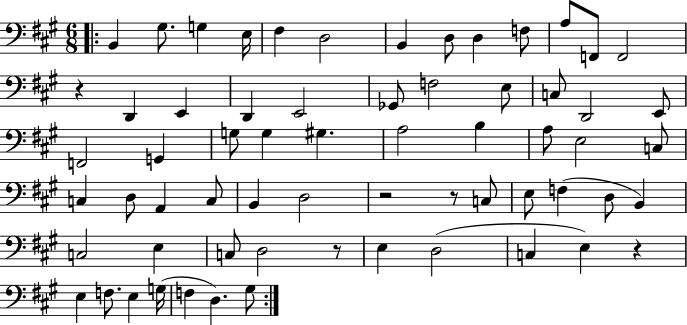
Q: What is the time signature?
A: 6/8